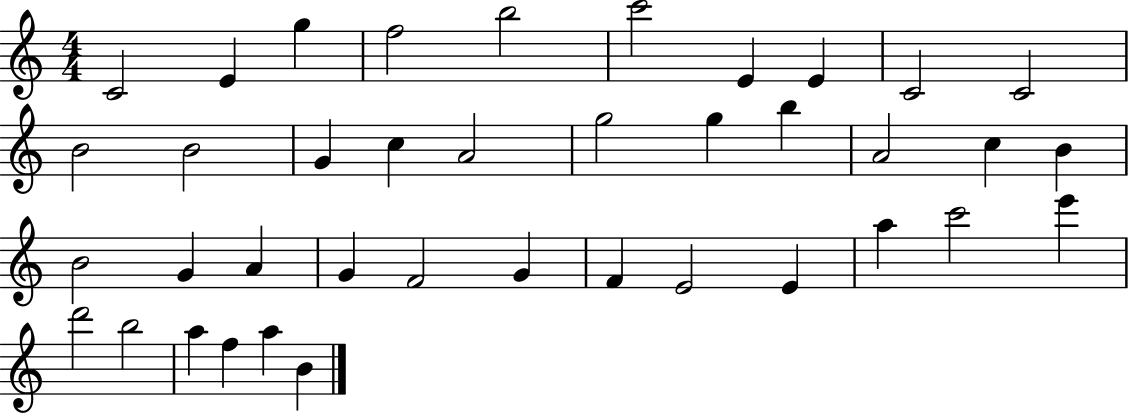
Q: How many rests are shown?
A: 0